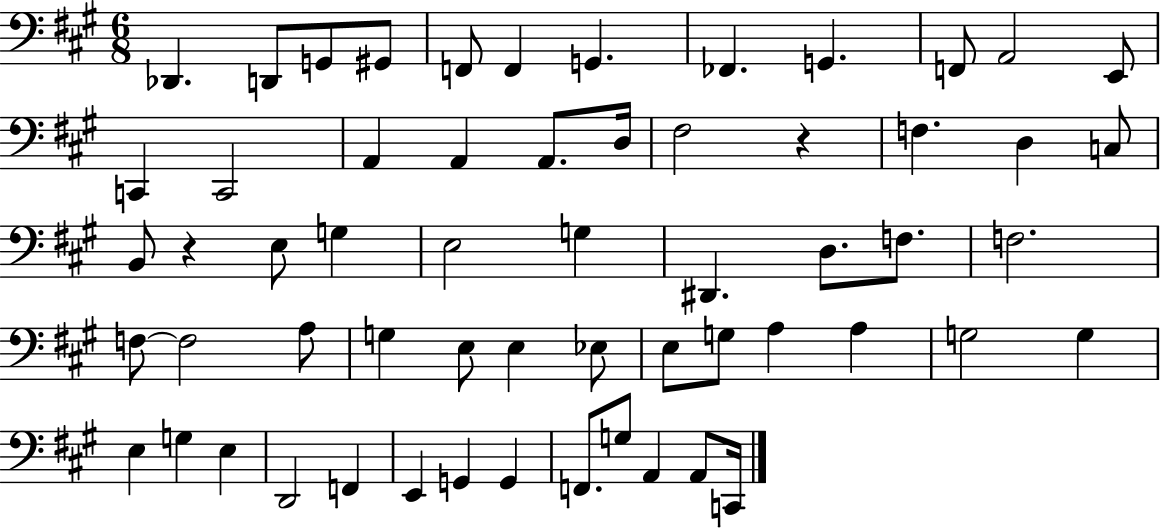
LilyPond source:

{
  \clef bass
  \numericTimeSignature
  \time 6/8
  \key a \major
  des,4. d,8 g,8 gis,8 | f,8 f,4 g,4. | fes,4. g,4. | f,8 a,2 e,8 | \break c,4 c,2 | a,4 a,4 a,8. d16 | fis2 r4 | f4. d4 c8 | \break b,8 r4 e8 g4 | e2 g4 | dis,4. d8. f8. | f2. | \break f8~ f2 a8 | g4 e8 e4 ees8 | e8 g8 a4 a4 | g2 g4 | \break e4 g4 e4 | d,2 f,4 | e,4 g,4 g,4 | f,8. g8 a,4 a,8 c,16 | \break \bar "|."
}